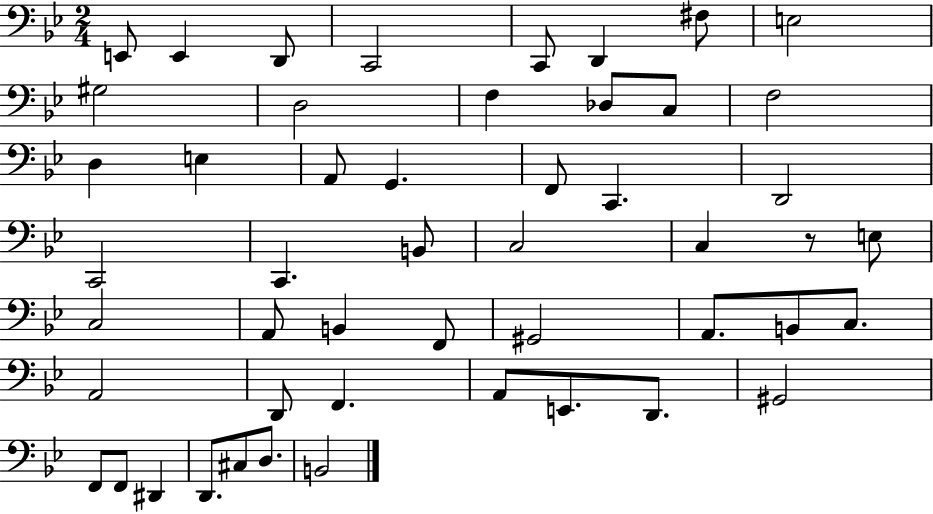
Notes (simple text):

E2/e E2/q D2/e C2/h C2/e D2/q F#3/e E3/h G#3/h D3/h F3/q Db3/e C3/e F3/h D3/q E3/q A2/e G2/q. F2/e C2/q. D2/h C2/h C2/q. B2/e C3/h C3/q R/e E3/e C3/h A2/e B2/q F2/e G#2/h A2/e. B2/e C3/e. A2/h D2/e F2/q. A2/e E2/e. D2/e. G#2/h F2/e F2/e D#2/q D2/e. C#3/e D3/e. B2/h